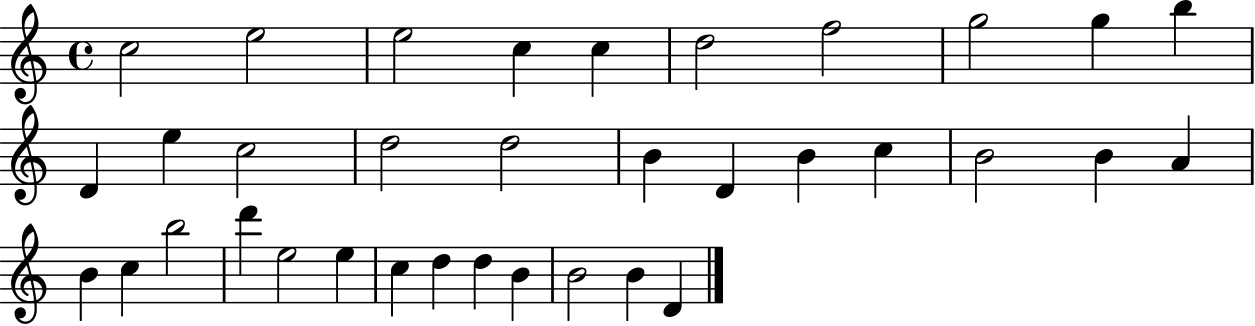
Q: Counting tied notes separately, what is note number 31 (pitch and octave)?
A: D5